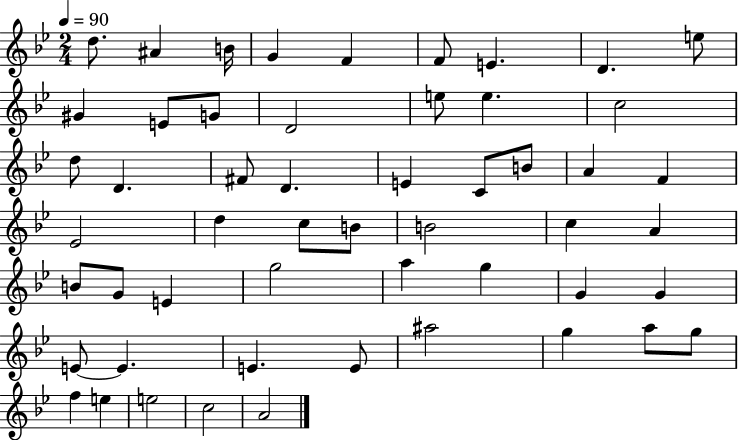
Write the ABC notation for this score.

X:1
T:
M:2/4
L:1/8
Q:1/4=90
K:Bb
d3/2 ^A2 =B/2 | G2 F2 | F =E3 | D3 =e |
^G2 =E =G | D4 | =e =e3 | c4 |
d D3 | ^F D3 | =E2 C =B | A2 F2 |
E4 | d2 c =B | =B4 | c2 A2 |
=B G =E2 | g4 | a2 g2 | G2 G2 |
=E- =E3 | =E3 =E | ^a4 | g2 a g |
f2 =e2 | =e4 | c4 | A4 |]